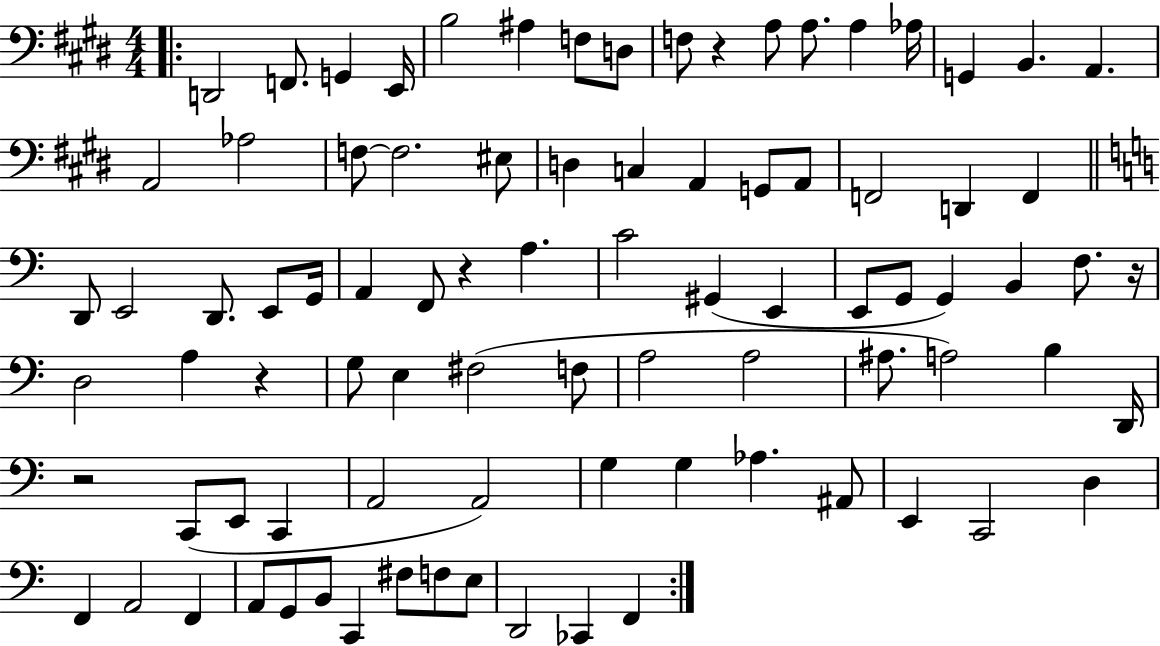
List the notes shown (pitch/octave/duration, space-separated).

D2/h F2/e. G2/q E2/s B3/h A#3/q F3/e D3/e F3/e R/q A3/e A3/e. A3/q Ab3/s G2/q B2/q. A2/q. A2/h Ab3/h F3/e F3/h. E#3/e D3/q C3/q A2/q G2/e A2/e F2/h D2/q F2/q D2/e E2/h D2/e. E2/e G2/s A2/q F2/e R/q A3/q. C4/h G#2/q E2/q E2/e G2/e G2/q B2/q F3/e. R/s D3/h A3/q R/q G3/e E3/q F#3/h F3/e A3/h A3/h A#3/e. A3/h B3/q D2/s R/h C2/e E2/e C2/q A2/h A2/h G3/q G3/q Ab3/q. A#2/e E2/q C2/h D3/q F2/q A2/h F2/q A2/e G2/e B2/e C2/q F#3/e F3/e E3/e D2/h Cb2/q F2/q